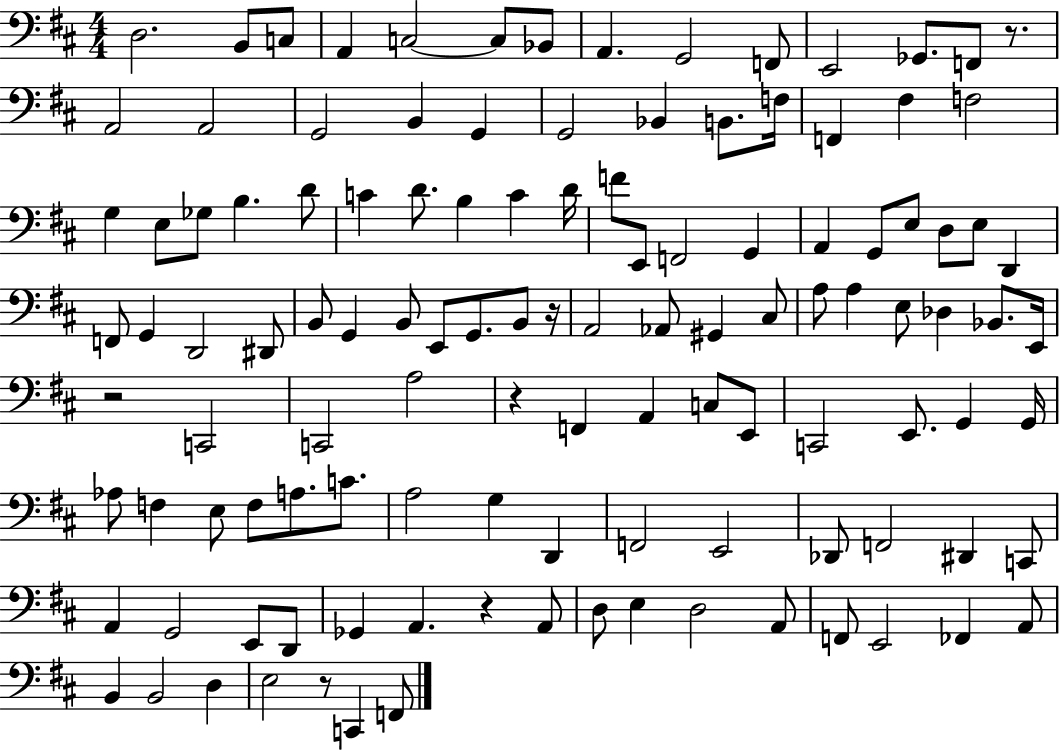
X:1
T:
M:4/4
L:1/8
K:D clef=bass
D,6 B,, =C, | A,,2 =C,4- =C, _B,, | A,,3 G,,4 =F,, | E,,4 _G,,3/2 =F,, z3/2 |
A,,4 A,,4 | G,,4 B,,2 G,,2 | G,,4 _B,,2 =B,,3/2 =F,/2 | =F,,2 ^F,2 =F,4 |
G,2 E, _G, B,3 D | =C2 D3/2 B,2 =C2 D/2 | =F E,, =F,,4 G,,2 | A,,2 G,, E, D, E, D,,2 |
=F,, G,,2 D,,4 ^D,, | B,, G,,2 B,, E,, G,,3/2 B,, z/2 | A,,4 _A,, ^G,,2 C, | A, A,2 E, _D,2 _B,,3/2 E,,/2 |
z4 =C,,4 | =C,,4 A,4 | z2 =F,,2 A,,2 =C, E,, | =C,,4 E,,3/2 G,,2 G,,/2 |
_A, =F,2 E, =F, =A,3/2 =C3/2 | A,4 G,2 D,,2 | =F,,4 E,,4 | _D,, =F,,4 ^D,,2 =C,, |
A,,2 G,,4 E,, D,, | _G,,2 A,,3 z2 A,, | D, E,2 D,4 A,, | =F,, E,,4 _F,,2 A,, |
B,,2 B,,4 D,2 | E,4 z =C,,2 =F,, |]